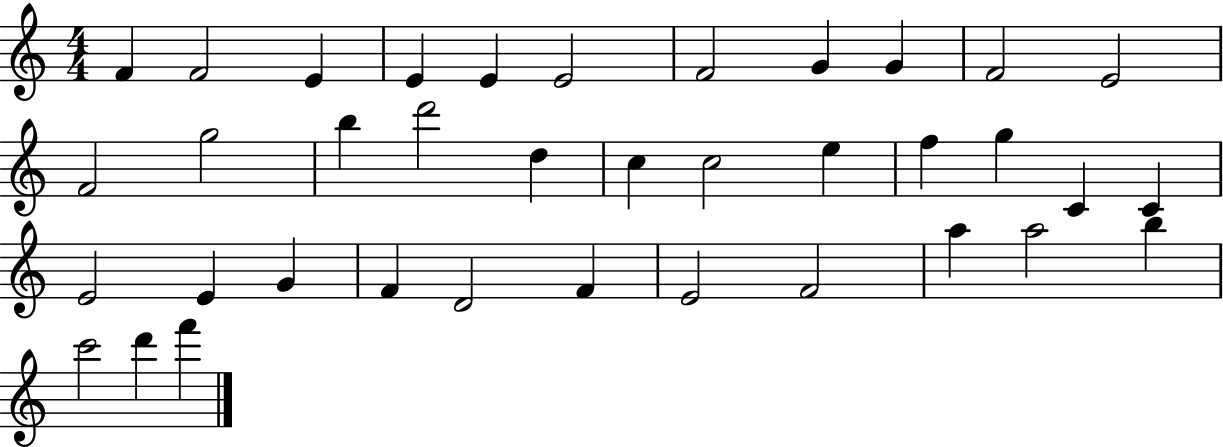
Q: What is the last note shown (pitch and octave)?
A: F6